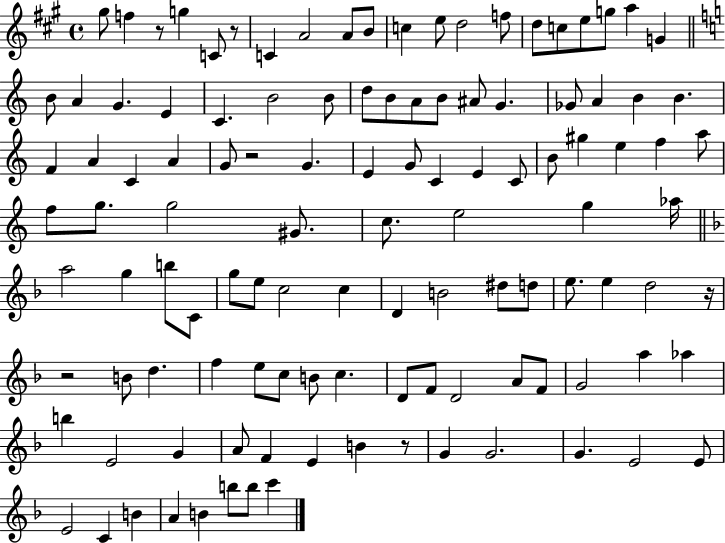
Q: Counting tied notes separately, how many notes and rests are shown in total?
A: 115